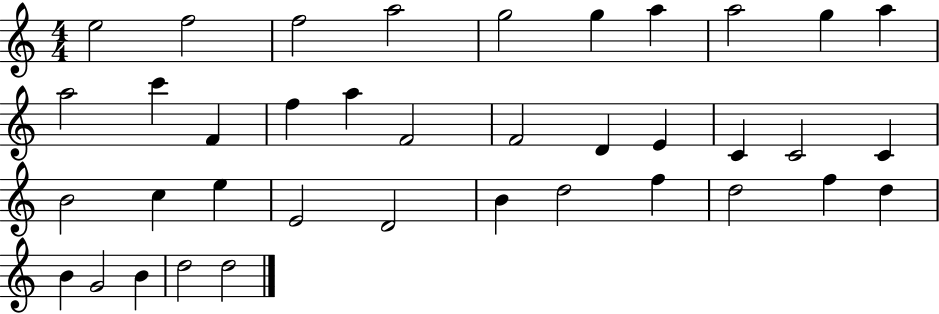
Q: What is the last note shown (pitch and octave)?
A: D5